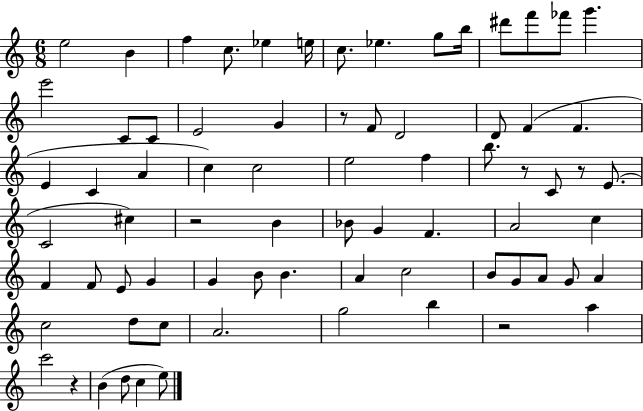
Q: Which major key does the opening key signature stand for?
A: C major